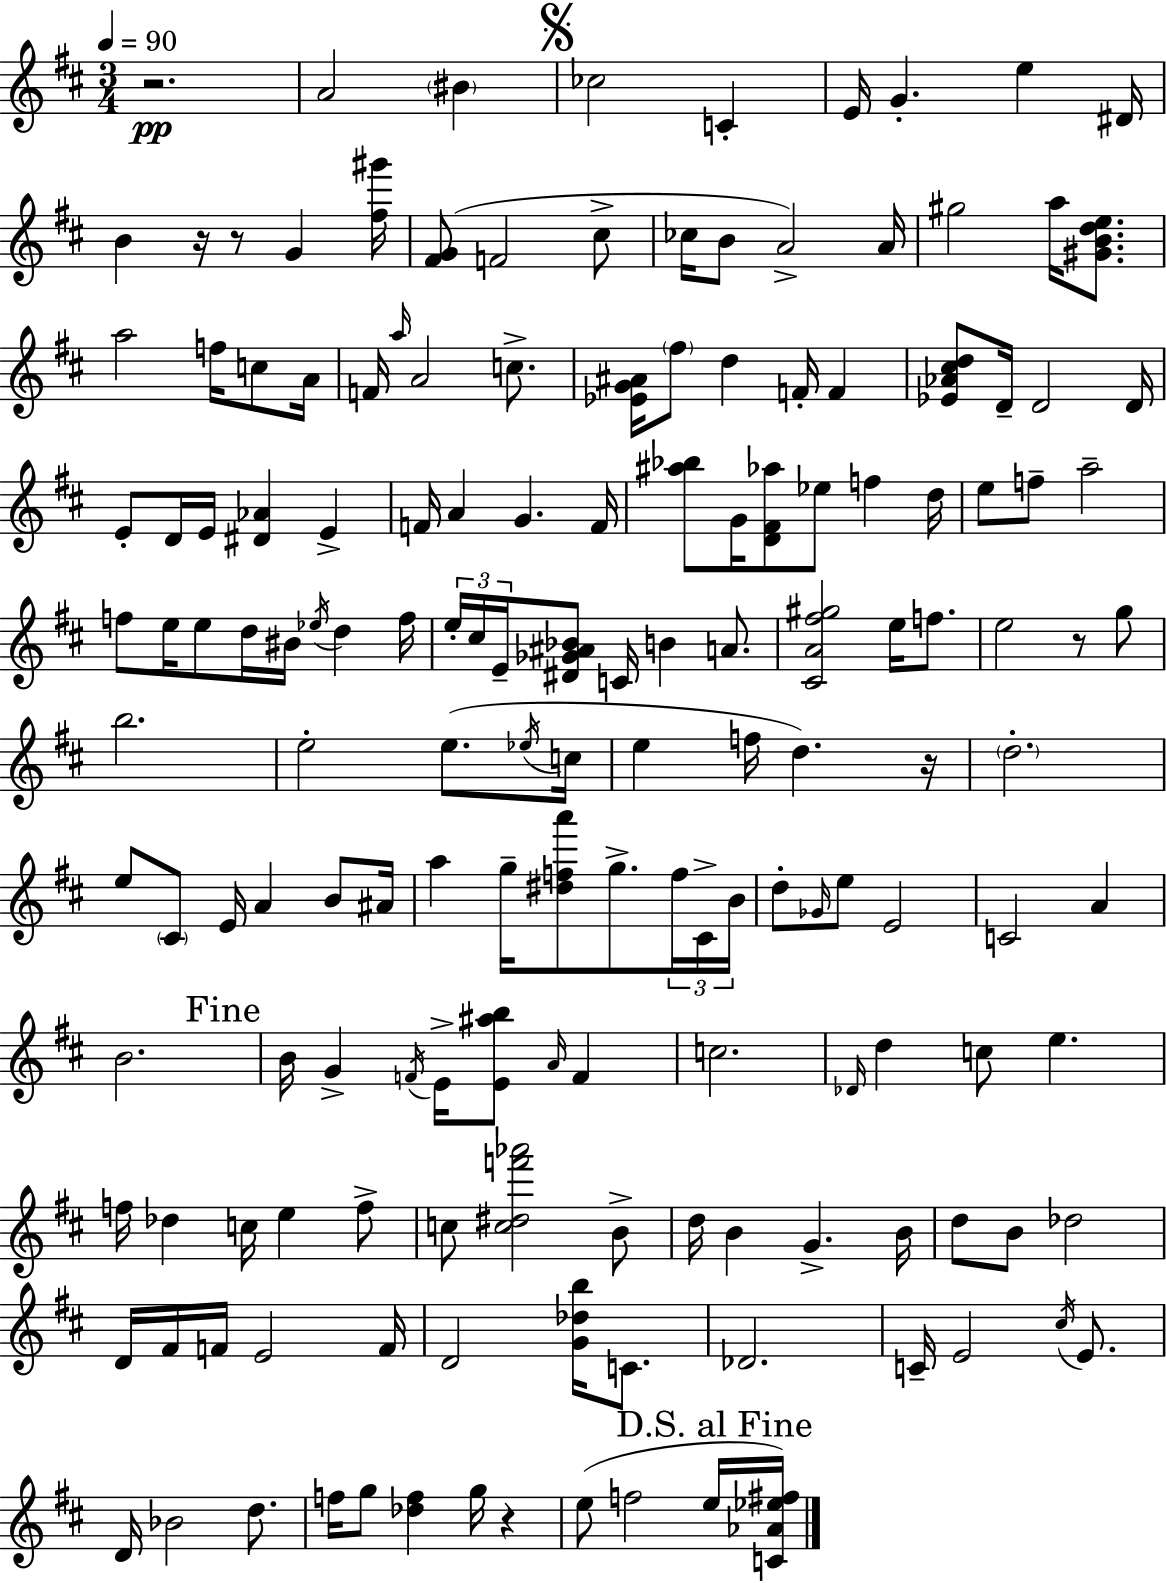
X:1
T:
M:3/4
L:1/8
Q:1/4=90
K:D
!pp!z6 | A4 ^B2 !segno!| _c4 .=C2 | E/2 .G3 e2 ^D/2 |
B2 z/2 z G2 [f^g']/2 | ([FG] =F4 !accent!c | _c/2 B !accent!A4) A/2 | ^g4 a/2 [^GBde]3/2 |
a4 =f/2 =c A/2 | =F/2 {a/2} A4 !accent!=c3/2 | [_EG^A]/2 f d2 .=F/2 =F2 | [_E_Acd] !tenuto!D/2 D4 D/2 |
.E D/2 E/2 [^D_A]2 !accent!E2 | =F/2 A2 G3 =F/2 | [^a_b] G/2 [DF_a] _e =f2 d/2 | e !tenuto!=f !tenuto!a4 |
=f e/2 e d/2 ^B/2 {/_e/2} d2 =f/2 | (3.e/2 c/2 !tenuto!E/2 [^D_G^A_B] =C/2 =B2 =A3/2 | [CAf^g]4 e/2 =f3/2 | e4 z g |
b6 | .e4 (e3/2 {/_e/2} =c/2 | e2 =f/2 d3) z/2 | .d6 |
e C E/2 A2 B ^A/2 | a2 !tenuto!g/2 [^d=fa'] !accent!g3/2 (3=f/2 !accent!C/2 B/2 | .d {_G/2} e E4 | =C4 A2 |
B6 "^Fine"| B/2 !accent!G2 {/=F/2} !accent!E/2 [E^ab] {=A/2} =F2 | =c6 | {_D/2} =d2 =c e3 |
=f/2 _d2 =c/2 e2 !accent!=f | =c [=c^d=f'_a']4 !accent!B | d/2 B2 !accent!G3 B/2 | d B _d4 |
D/2 F/2 =F/2 E4 =F/2 | D4 [G_db]/2 =C3/2 | _D6 | !tenuto!=C/2 E4 {/^c/2} E3/2 |
D/2 _B4 d3/2 | =f/2 g [_d=f]2 g/2 z2 | (e =f4 e/2 [=C_A_e^f]/2) "^D.S. al Fine"|]